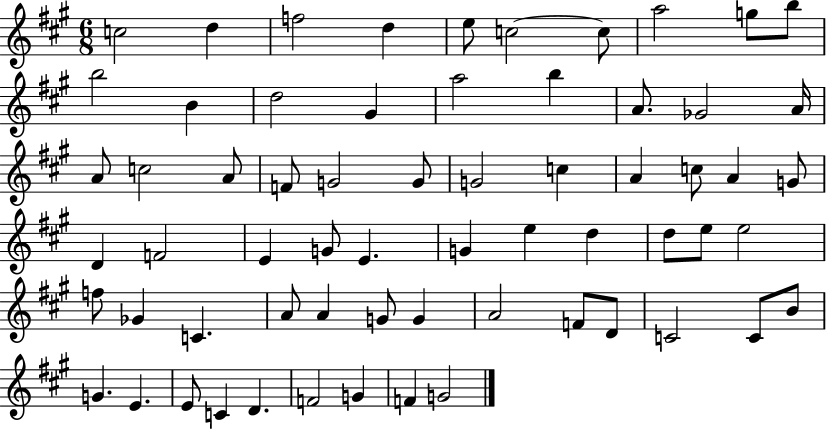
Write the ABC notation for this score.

X:1
T:
M:6/8
L:1/8
K:A
=c4 d2 | =f4 d2 | e =c4- =c | a4 =g b |
b4 B2 | d4 G2 | a4 b2 | A3/2 _G4 A/2 |
A =c4 A | =F =G4 =G | =G4 =c2 | A2 =c A2 =G |
D2 =F4 | E2 =G E3 | =G2 e2 d2 | d e e4 |
=f _G2 =C3 | A A2 =G =G2 | A4 =F D | =C4 =C B |
=G3 E3 | E =C2 D3 | =F4 =G2 | =F2 =G4 |]